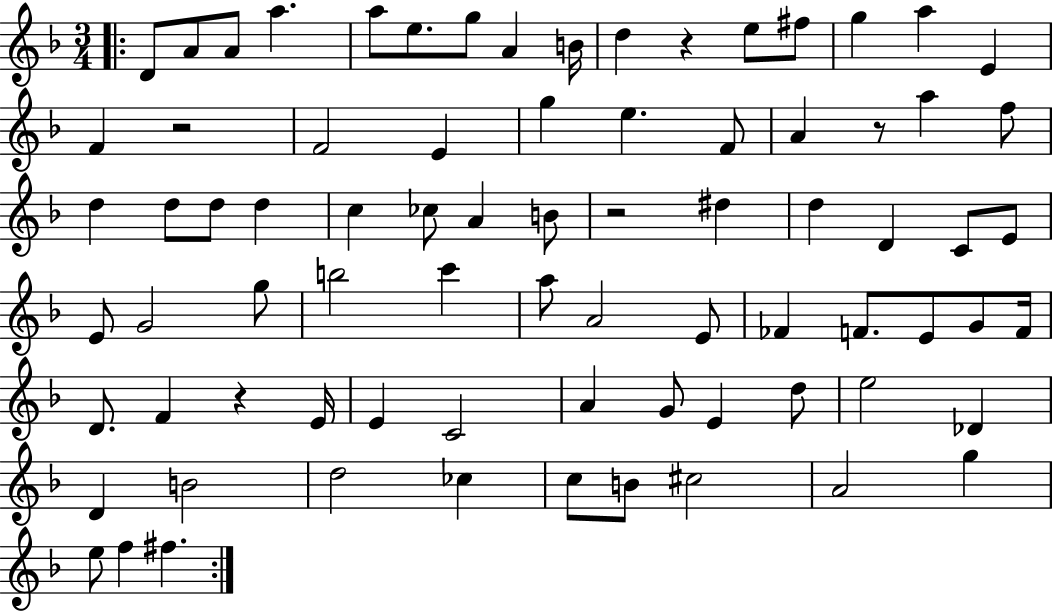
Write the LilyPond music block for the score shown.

{
  \clef treble
  \numericTimeSignature
  \time 3/4
  \key f \major
  \repeat volta 2 { \bar ".|:" d'8 a'8 a'8 a''4. | a''8 e''8. g''8 a'4 b'16 | d''4 r4 e''8 fis''8 | g''4 a''4 e'4 | \break f'4 r2 | f'2 e'4 | g''4 e''4. f'8 | a'4 r8 a''4 f''8 | \break d''4 d''8 d''8 d''4 | c''4 ces''8 a'4 b'8 | r2 dis''4 | d''4 d'4 c'8 e'8 | \break e'8 g'2 g''8 | b''2 c'''4 | a''8 a'2 e'8 | fes'4 f'8. e'8 g'8 f'16 | \break d'8. f'4 r4 e'16 | e'4 c'2 | a'4 g'8 e'4 d''8 | e''2 des'4 | \break d'4 b'2 | d''2 ces''4 | c''8 b'8 cis''2 | a'2 g''4 | \break e''8 f''4 fis''4. | }
}